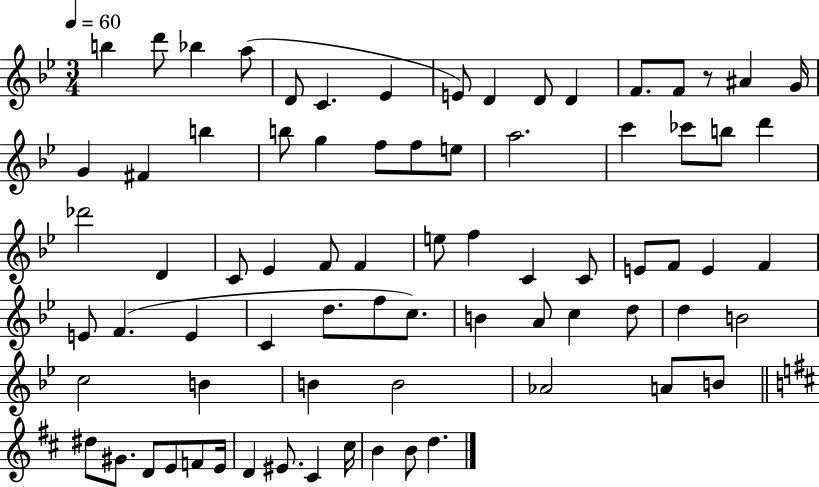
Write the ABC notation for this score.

X:1
T:
M:3/4
L:1/8
Q:1/4=60
K:Bb
=b2 d' _b2 (a | D C3 E2 | =E) D2 D D2 | F3/2 F z ^A2 G/2 |
G2 ^F2 =b2 | =b g2 f f =e | a6 | c'2 _c' =b d'2 |
_d'4 =D2 | C E2 F F2 | =e f2 C2 C | =E F =E2 F2 |
=E (F3 =E2 | C2 d3/2 f c3/2) | =B2 A c2 d | d2 =B4 |
c4 =B2 | =B2 =B4 | _A4 =A =B ||
K:Bm
^d ^G3/2 =D E =F E/2 | D2 ^E3/2 C2 c/2 | B2 B d3 |]